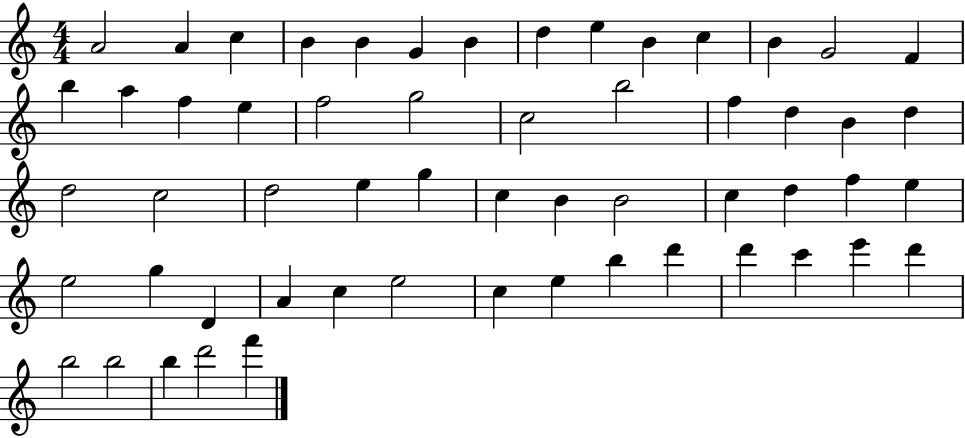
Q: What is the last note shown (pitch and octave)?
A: F6